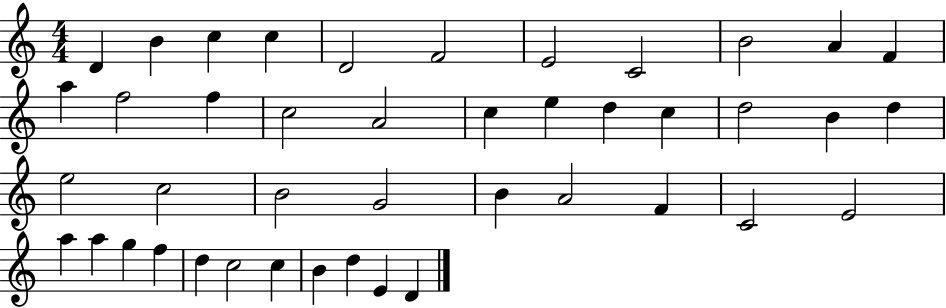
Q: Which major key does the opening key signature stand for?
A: C major